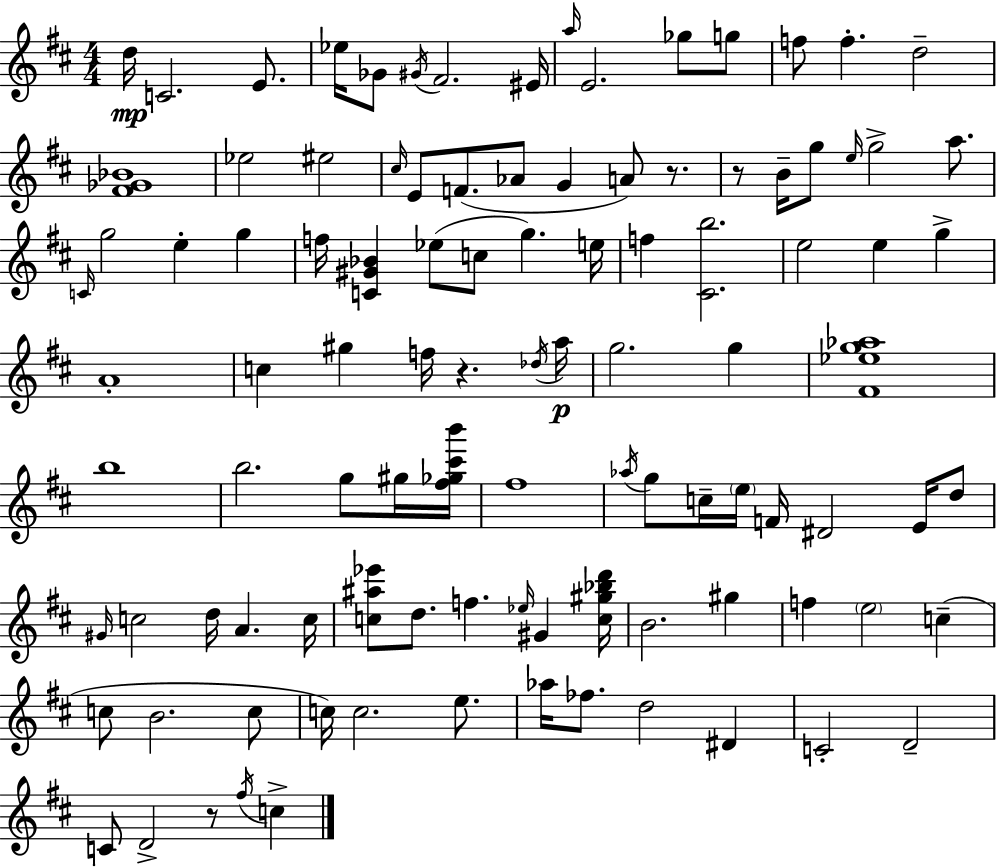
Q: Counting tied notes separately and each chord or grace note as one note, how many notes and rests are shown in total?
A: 103